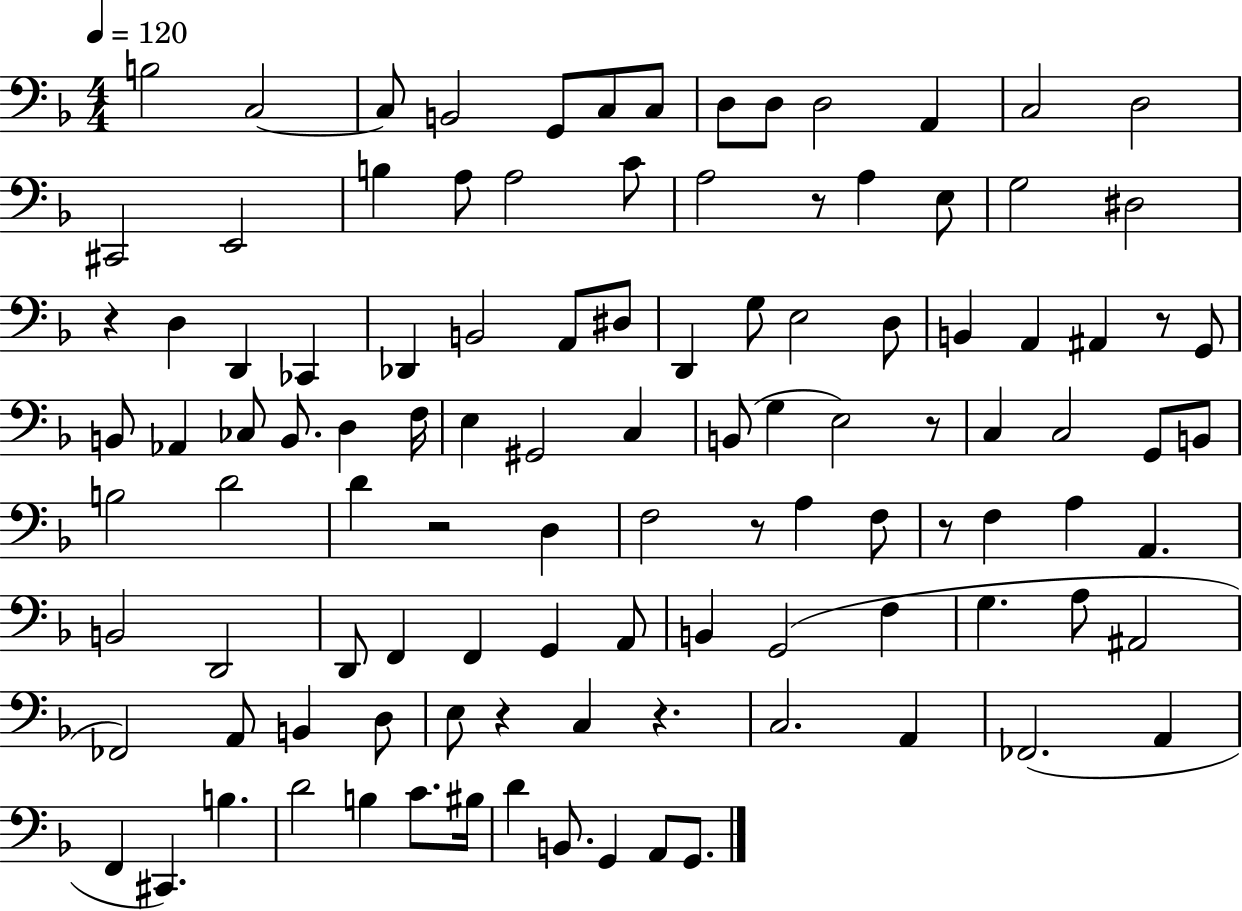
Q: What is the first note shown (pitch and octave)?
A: B3